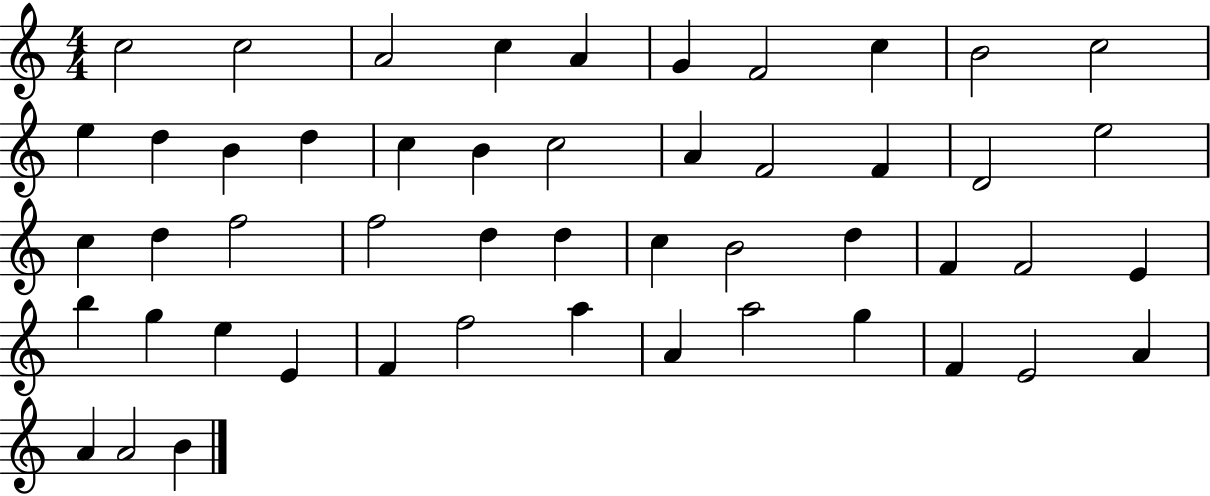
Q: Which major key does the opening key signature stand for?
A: C major